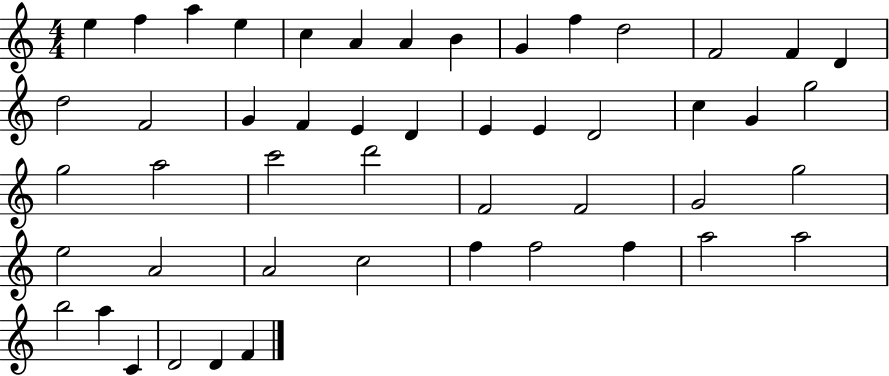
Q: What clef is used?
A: treble